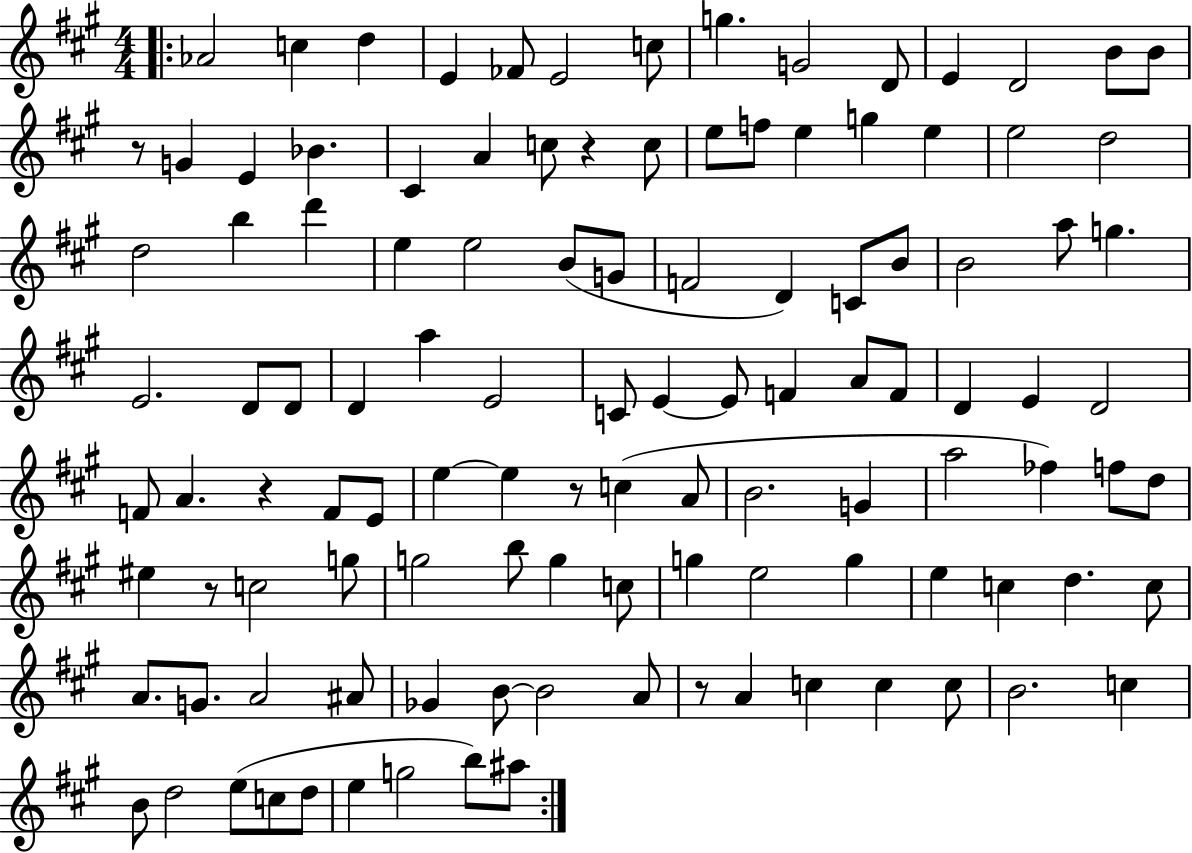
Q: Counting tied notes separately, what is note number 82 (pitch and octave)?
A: E5